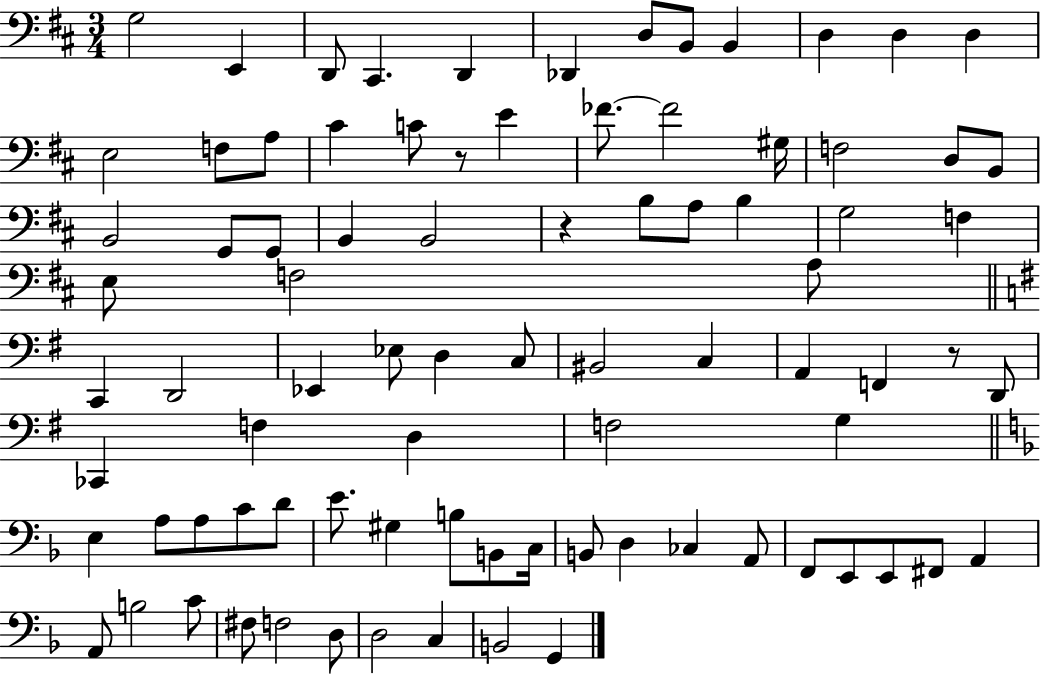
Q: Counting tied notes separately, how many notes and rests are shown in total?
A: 85